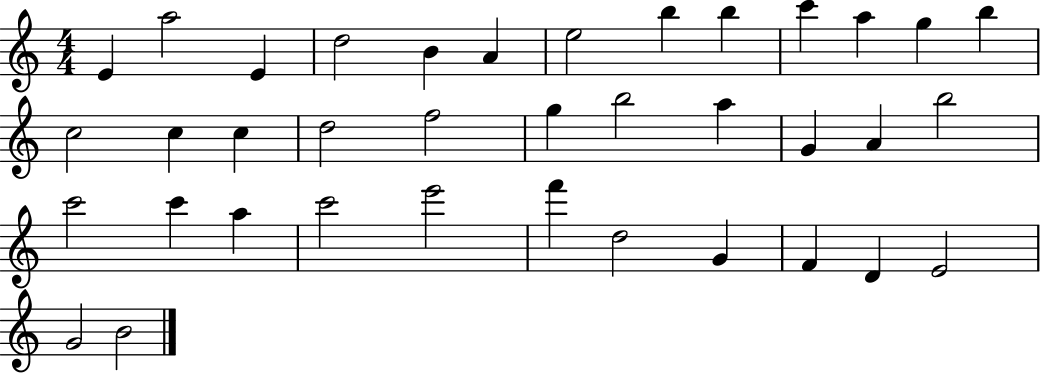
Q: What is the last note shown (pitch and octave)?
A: B4